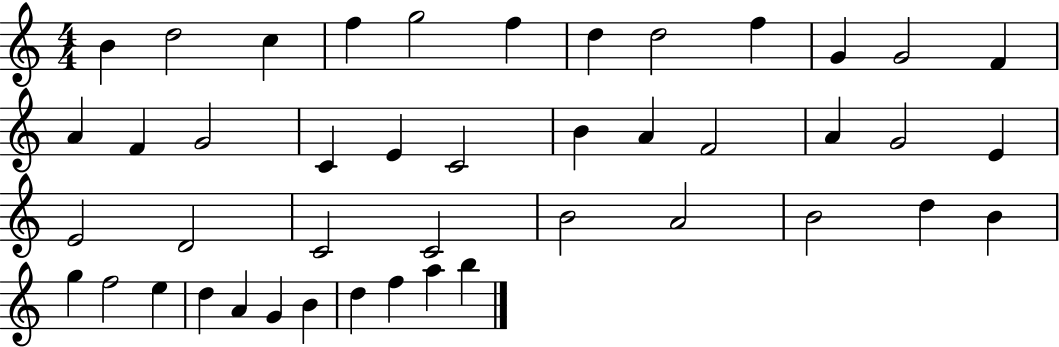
{
  \clef treble
  \numericTimeSignature
  \time 4/4
  \key c \major
  b'4 d''2 c''4 | f''4 g''2 f''4 | d''4 d''2 f''4 | g'4 g'2 f'4 | \break a'4 f'4 g'2 | c'4 e'4 c'2 | b'4 a'4 f'2 | a'4 g'2 e'4 | \break e'2 d'2 | c'2 c'2 | b'2 a'2 | b'2 d''4 b'4 | \break g''4 f''2 e''4 | d''4 a'4 g'4 b'4 | d''4 f''4 a''4 b''4 | \bar "|."
}